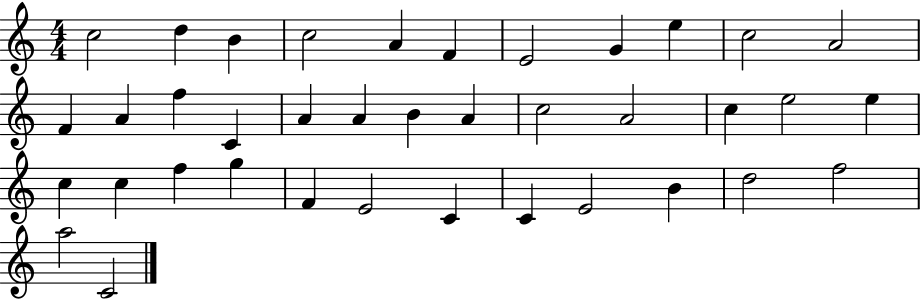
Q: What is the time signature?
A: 4/4